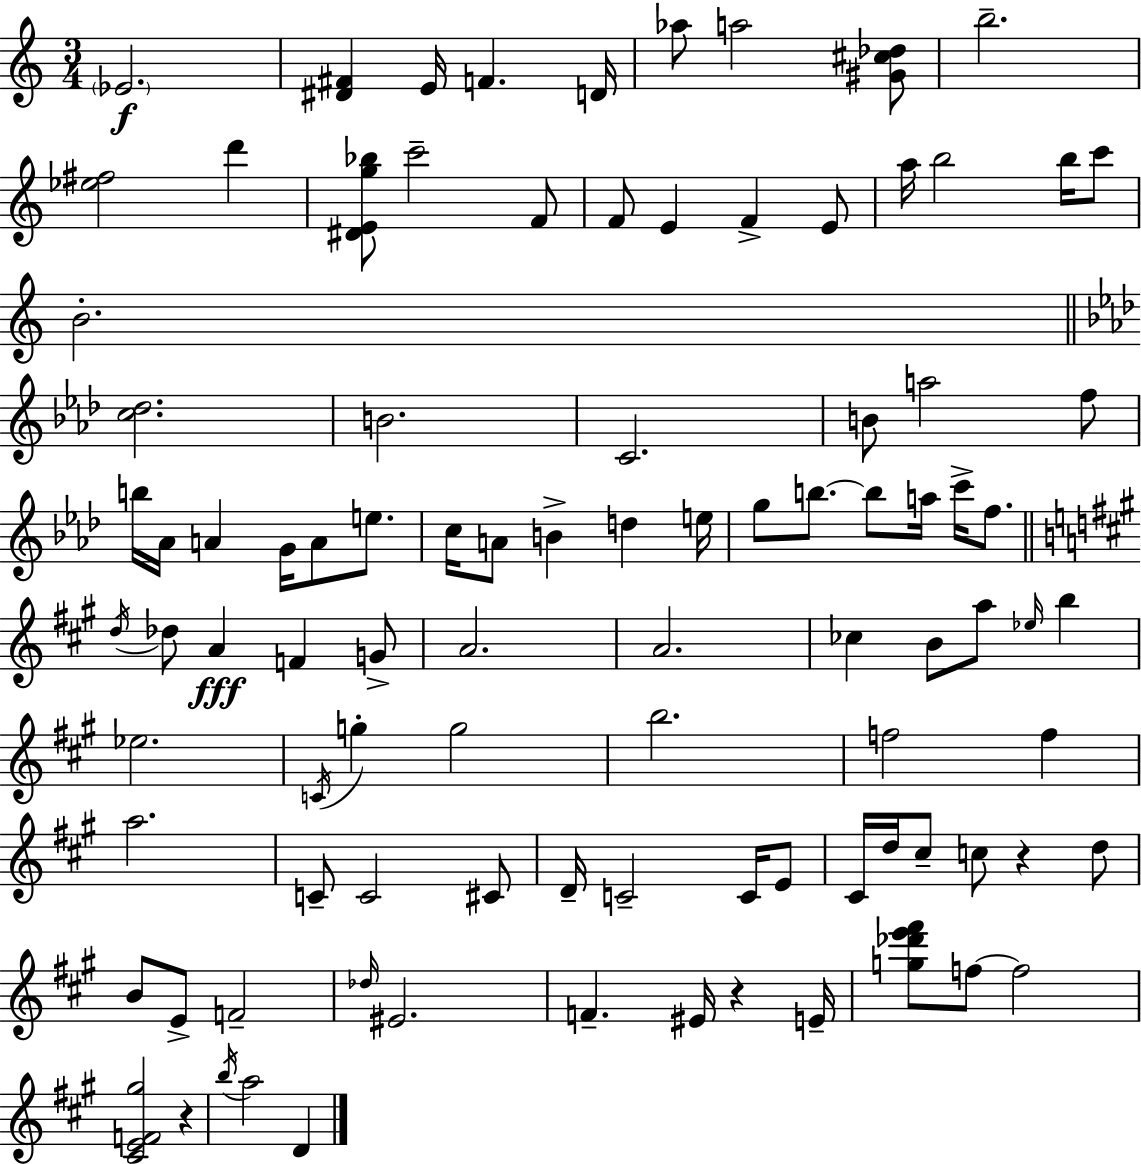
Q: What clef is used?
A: treble